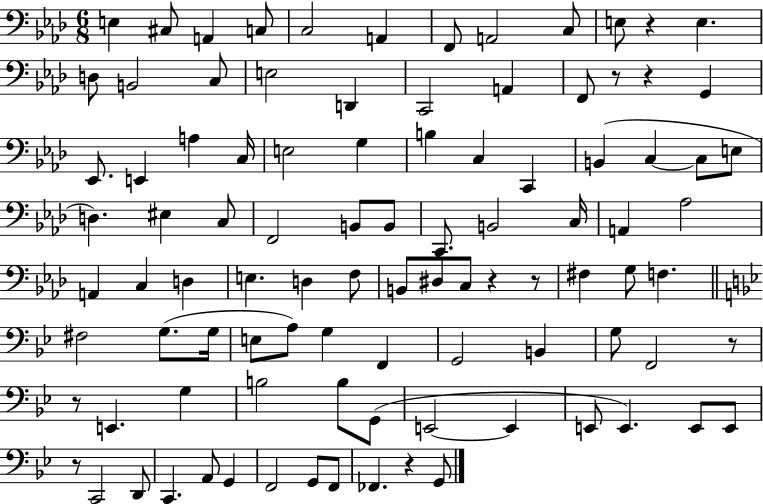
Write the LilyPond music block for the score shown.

{
  \clef bass
  \numericTimeSignature
  \time 6/8
  \key aes \major
  e4 cis8 a,4 c8 | c2 a,4 | f,8 a,2 c8 | e8 r4 e4. | \break d8 b,2 c8 | e2 d,4 | c,2 a,4 | f,8 r8 r4 g,4 | \break ees,8. e,4 a4 c16 | e2 g4 | b4 c4 c,4 | b,4( c4~ c8 e8 | \break d4.) eis4 c8 | f,2 b,8 b,8 | c,8. b,2 c16 | a,4 aes2 | \break a,4 c4 d4 | e4. d4 f8 | b,8 dis8 c8 r4 r8 | fis4 g8 f4. | \break \bar "||" \break \key bes \major fis2 g8.( g16 | e8 a8) g4 f,4 | g,2 b,4 | g8 f,2 r8 | \break r8 e,4. g4 | b2 b8 g,8( | e,2~ e,4 | e,8 e,4.) e,8 e,8 | \break r8 c,2 d,8 | c,4. a,8 g,4 | f,2 g,8 f,8 | fes,4. r4 g,8 | \break \bar "|."
}